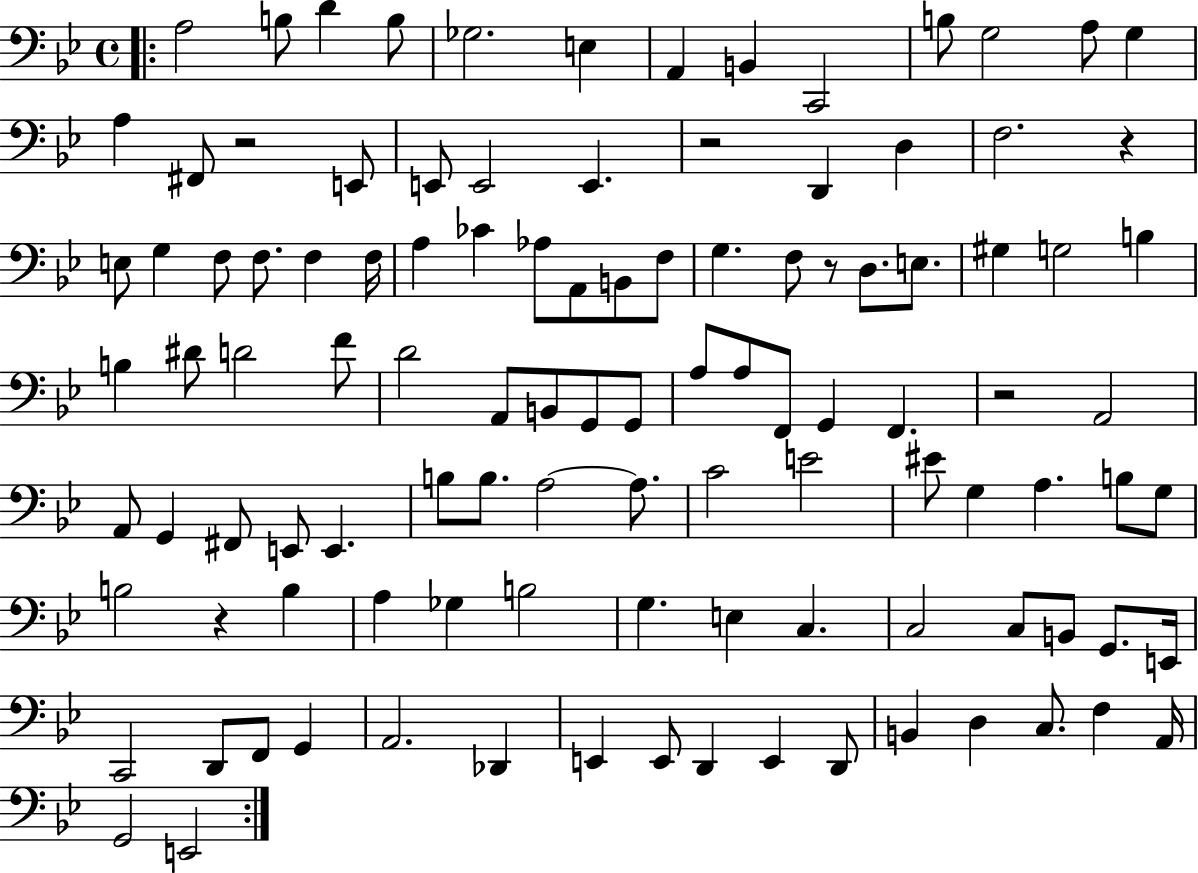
A3/h B3/e D4/q B3/e Gb3/h. E3/q A2/q B2/q C2/h B3/e G3/h A3/e G3/q A3/q F#2/e R/h E2/e E2/e E2/h E2/q. R/h D2/q D3/q F3/h. R/q E3/e G3/q F3/e F3/e. F3/q F3/s A3/q Cb4/q Ab3/e A2/e B2/e F3/e G3/q. F3/e R/e D3/e. E3/e. G#3/q G3/h B3/q B3/q D#4/e D4/h F4/e D4/h A2/e B2/e G2/e G2/e A3/e A3/e F2/e G2/q F2/q. R/h A2/h A2/e G2/q F#2/e E2/e E2/q. B3/e B3/e. A3/h A3/e. C4/h E4/h E#4/e G3/q A3/q. B3/e G3/e B3/h R/q B3/q A3/q Gb3/q B3/h G3/q. E3/q C3/q. C3/h C3/e B2/e G2/e. E2/s C2/h D2/e F2/e G2/q A2/h. Db2/q E2/q E2/e D2/q E2/q D2/e B2/q D3/q C3/e. F3/q A2/s G2/h E2/h